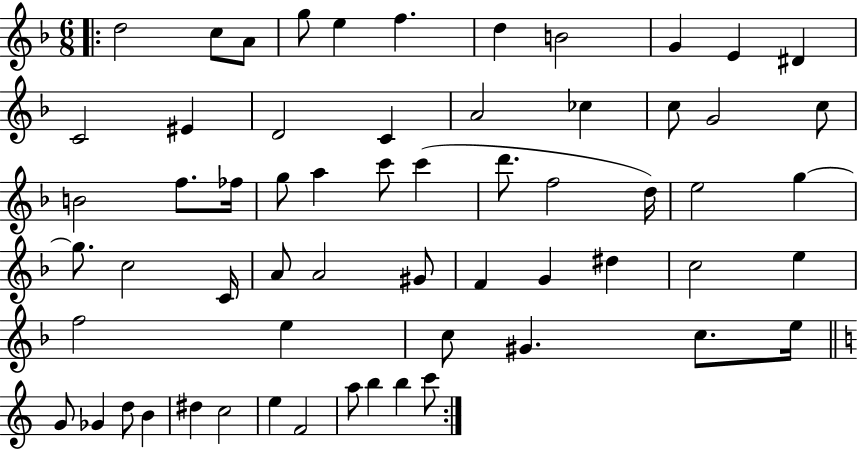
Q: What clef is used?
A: treble